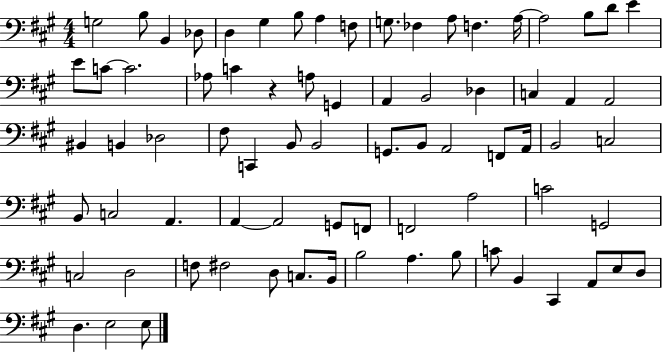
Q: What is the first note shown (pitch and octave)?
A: G3